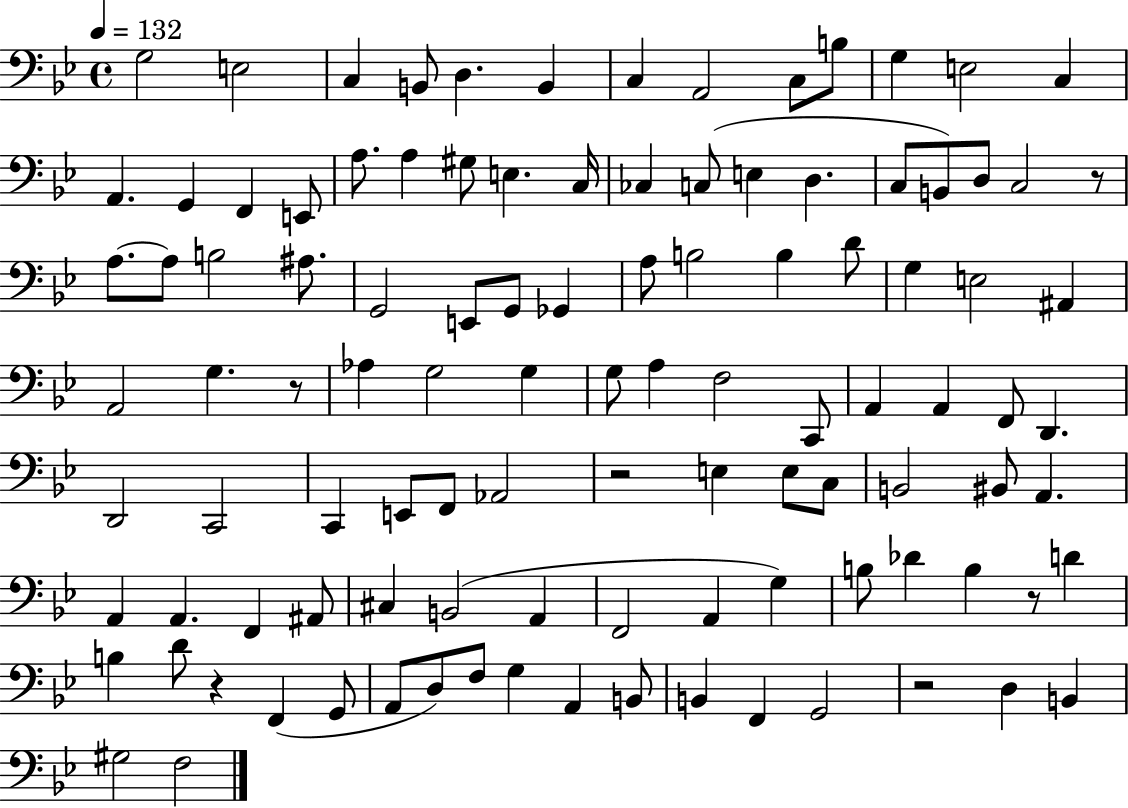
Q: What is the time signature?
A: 4/4